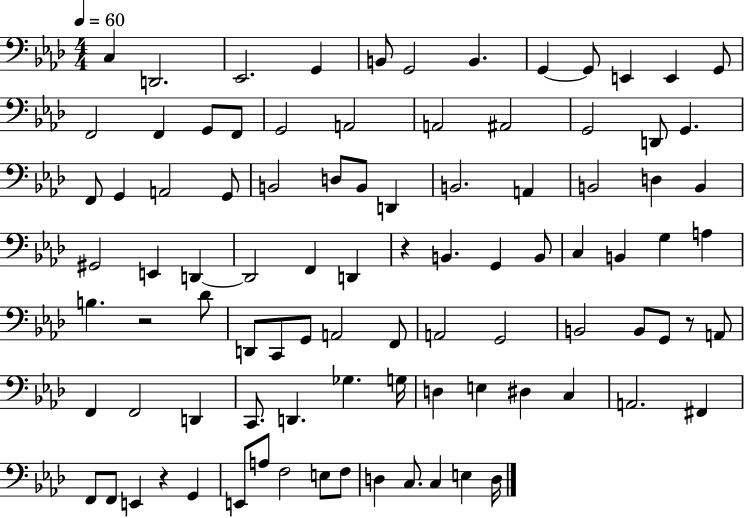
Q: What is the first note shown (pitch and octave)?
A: C3